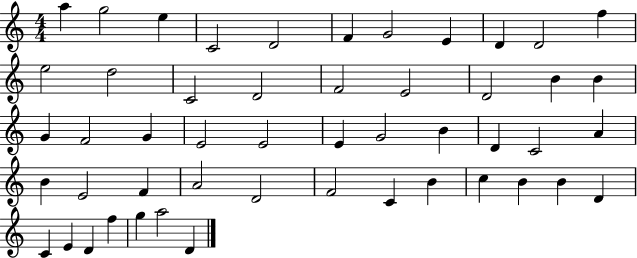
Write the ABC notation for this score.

X:1
T:
M:4/4
L:1/8
K:C
a2 g4 e2 | C4 D4 | F2 G4 E2 | D2 D4 f2 |
e4 d4 | C4 D4 | F4 E4 | D4 B2 B2 |
G2 F4 G2 | E4 E4 | E2 G4 B2 | D2 C4 A2 |
B2 E4 F2 | A4 D4 | F4 C2 B2 | c2 B2 B2 D2 |
C2 E2 D2 f2 | g2 a4 D2 |]